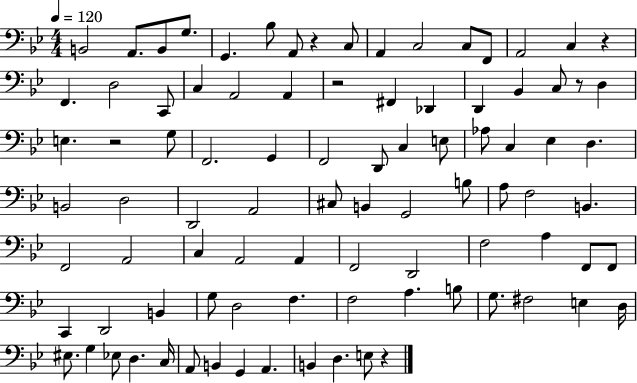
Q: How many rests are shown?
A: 6